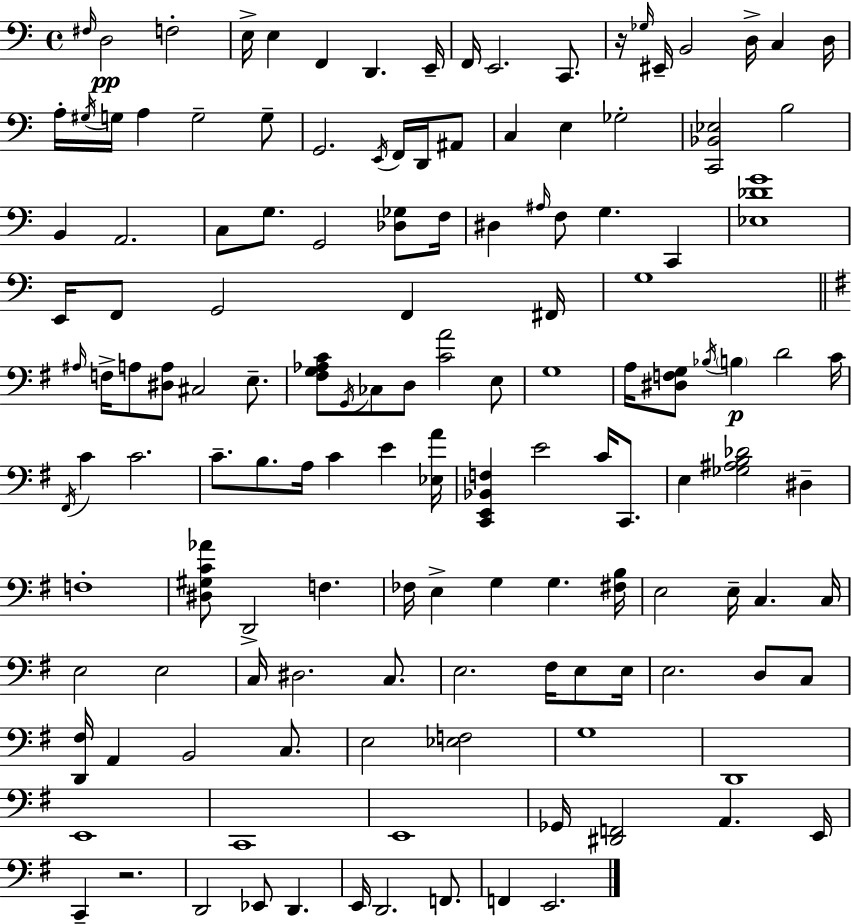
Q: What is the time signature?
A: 4/4